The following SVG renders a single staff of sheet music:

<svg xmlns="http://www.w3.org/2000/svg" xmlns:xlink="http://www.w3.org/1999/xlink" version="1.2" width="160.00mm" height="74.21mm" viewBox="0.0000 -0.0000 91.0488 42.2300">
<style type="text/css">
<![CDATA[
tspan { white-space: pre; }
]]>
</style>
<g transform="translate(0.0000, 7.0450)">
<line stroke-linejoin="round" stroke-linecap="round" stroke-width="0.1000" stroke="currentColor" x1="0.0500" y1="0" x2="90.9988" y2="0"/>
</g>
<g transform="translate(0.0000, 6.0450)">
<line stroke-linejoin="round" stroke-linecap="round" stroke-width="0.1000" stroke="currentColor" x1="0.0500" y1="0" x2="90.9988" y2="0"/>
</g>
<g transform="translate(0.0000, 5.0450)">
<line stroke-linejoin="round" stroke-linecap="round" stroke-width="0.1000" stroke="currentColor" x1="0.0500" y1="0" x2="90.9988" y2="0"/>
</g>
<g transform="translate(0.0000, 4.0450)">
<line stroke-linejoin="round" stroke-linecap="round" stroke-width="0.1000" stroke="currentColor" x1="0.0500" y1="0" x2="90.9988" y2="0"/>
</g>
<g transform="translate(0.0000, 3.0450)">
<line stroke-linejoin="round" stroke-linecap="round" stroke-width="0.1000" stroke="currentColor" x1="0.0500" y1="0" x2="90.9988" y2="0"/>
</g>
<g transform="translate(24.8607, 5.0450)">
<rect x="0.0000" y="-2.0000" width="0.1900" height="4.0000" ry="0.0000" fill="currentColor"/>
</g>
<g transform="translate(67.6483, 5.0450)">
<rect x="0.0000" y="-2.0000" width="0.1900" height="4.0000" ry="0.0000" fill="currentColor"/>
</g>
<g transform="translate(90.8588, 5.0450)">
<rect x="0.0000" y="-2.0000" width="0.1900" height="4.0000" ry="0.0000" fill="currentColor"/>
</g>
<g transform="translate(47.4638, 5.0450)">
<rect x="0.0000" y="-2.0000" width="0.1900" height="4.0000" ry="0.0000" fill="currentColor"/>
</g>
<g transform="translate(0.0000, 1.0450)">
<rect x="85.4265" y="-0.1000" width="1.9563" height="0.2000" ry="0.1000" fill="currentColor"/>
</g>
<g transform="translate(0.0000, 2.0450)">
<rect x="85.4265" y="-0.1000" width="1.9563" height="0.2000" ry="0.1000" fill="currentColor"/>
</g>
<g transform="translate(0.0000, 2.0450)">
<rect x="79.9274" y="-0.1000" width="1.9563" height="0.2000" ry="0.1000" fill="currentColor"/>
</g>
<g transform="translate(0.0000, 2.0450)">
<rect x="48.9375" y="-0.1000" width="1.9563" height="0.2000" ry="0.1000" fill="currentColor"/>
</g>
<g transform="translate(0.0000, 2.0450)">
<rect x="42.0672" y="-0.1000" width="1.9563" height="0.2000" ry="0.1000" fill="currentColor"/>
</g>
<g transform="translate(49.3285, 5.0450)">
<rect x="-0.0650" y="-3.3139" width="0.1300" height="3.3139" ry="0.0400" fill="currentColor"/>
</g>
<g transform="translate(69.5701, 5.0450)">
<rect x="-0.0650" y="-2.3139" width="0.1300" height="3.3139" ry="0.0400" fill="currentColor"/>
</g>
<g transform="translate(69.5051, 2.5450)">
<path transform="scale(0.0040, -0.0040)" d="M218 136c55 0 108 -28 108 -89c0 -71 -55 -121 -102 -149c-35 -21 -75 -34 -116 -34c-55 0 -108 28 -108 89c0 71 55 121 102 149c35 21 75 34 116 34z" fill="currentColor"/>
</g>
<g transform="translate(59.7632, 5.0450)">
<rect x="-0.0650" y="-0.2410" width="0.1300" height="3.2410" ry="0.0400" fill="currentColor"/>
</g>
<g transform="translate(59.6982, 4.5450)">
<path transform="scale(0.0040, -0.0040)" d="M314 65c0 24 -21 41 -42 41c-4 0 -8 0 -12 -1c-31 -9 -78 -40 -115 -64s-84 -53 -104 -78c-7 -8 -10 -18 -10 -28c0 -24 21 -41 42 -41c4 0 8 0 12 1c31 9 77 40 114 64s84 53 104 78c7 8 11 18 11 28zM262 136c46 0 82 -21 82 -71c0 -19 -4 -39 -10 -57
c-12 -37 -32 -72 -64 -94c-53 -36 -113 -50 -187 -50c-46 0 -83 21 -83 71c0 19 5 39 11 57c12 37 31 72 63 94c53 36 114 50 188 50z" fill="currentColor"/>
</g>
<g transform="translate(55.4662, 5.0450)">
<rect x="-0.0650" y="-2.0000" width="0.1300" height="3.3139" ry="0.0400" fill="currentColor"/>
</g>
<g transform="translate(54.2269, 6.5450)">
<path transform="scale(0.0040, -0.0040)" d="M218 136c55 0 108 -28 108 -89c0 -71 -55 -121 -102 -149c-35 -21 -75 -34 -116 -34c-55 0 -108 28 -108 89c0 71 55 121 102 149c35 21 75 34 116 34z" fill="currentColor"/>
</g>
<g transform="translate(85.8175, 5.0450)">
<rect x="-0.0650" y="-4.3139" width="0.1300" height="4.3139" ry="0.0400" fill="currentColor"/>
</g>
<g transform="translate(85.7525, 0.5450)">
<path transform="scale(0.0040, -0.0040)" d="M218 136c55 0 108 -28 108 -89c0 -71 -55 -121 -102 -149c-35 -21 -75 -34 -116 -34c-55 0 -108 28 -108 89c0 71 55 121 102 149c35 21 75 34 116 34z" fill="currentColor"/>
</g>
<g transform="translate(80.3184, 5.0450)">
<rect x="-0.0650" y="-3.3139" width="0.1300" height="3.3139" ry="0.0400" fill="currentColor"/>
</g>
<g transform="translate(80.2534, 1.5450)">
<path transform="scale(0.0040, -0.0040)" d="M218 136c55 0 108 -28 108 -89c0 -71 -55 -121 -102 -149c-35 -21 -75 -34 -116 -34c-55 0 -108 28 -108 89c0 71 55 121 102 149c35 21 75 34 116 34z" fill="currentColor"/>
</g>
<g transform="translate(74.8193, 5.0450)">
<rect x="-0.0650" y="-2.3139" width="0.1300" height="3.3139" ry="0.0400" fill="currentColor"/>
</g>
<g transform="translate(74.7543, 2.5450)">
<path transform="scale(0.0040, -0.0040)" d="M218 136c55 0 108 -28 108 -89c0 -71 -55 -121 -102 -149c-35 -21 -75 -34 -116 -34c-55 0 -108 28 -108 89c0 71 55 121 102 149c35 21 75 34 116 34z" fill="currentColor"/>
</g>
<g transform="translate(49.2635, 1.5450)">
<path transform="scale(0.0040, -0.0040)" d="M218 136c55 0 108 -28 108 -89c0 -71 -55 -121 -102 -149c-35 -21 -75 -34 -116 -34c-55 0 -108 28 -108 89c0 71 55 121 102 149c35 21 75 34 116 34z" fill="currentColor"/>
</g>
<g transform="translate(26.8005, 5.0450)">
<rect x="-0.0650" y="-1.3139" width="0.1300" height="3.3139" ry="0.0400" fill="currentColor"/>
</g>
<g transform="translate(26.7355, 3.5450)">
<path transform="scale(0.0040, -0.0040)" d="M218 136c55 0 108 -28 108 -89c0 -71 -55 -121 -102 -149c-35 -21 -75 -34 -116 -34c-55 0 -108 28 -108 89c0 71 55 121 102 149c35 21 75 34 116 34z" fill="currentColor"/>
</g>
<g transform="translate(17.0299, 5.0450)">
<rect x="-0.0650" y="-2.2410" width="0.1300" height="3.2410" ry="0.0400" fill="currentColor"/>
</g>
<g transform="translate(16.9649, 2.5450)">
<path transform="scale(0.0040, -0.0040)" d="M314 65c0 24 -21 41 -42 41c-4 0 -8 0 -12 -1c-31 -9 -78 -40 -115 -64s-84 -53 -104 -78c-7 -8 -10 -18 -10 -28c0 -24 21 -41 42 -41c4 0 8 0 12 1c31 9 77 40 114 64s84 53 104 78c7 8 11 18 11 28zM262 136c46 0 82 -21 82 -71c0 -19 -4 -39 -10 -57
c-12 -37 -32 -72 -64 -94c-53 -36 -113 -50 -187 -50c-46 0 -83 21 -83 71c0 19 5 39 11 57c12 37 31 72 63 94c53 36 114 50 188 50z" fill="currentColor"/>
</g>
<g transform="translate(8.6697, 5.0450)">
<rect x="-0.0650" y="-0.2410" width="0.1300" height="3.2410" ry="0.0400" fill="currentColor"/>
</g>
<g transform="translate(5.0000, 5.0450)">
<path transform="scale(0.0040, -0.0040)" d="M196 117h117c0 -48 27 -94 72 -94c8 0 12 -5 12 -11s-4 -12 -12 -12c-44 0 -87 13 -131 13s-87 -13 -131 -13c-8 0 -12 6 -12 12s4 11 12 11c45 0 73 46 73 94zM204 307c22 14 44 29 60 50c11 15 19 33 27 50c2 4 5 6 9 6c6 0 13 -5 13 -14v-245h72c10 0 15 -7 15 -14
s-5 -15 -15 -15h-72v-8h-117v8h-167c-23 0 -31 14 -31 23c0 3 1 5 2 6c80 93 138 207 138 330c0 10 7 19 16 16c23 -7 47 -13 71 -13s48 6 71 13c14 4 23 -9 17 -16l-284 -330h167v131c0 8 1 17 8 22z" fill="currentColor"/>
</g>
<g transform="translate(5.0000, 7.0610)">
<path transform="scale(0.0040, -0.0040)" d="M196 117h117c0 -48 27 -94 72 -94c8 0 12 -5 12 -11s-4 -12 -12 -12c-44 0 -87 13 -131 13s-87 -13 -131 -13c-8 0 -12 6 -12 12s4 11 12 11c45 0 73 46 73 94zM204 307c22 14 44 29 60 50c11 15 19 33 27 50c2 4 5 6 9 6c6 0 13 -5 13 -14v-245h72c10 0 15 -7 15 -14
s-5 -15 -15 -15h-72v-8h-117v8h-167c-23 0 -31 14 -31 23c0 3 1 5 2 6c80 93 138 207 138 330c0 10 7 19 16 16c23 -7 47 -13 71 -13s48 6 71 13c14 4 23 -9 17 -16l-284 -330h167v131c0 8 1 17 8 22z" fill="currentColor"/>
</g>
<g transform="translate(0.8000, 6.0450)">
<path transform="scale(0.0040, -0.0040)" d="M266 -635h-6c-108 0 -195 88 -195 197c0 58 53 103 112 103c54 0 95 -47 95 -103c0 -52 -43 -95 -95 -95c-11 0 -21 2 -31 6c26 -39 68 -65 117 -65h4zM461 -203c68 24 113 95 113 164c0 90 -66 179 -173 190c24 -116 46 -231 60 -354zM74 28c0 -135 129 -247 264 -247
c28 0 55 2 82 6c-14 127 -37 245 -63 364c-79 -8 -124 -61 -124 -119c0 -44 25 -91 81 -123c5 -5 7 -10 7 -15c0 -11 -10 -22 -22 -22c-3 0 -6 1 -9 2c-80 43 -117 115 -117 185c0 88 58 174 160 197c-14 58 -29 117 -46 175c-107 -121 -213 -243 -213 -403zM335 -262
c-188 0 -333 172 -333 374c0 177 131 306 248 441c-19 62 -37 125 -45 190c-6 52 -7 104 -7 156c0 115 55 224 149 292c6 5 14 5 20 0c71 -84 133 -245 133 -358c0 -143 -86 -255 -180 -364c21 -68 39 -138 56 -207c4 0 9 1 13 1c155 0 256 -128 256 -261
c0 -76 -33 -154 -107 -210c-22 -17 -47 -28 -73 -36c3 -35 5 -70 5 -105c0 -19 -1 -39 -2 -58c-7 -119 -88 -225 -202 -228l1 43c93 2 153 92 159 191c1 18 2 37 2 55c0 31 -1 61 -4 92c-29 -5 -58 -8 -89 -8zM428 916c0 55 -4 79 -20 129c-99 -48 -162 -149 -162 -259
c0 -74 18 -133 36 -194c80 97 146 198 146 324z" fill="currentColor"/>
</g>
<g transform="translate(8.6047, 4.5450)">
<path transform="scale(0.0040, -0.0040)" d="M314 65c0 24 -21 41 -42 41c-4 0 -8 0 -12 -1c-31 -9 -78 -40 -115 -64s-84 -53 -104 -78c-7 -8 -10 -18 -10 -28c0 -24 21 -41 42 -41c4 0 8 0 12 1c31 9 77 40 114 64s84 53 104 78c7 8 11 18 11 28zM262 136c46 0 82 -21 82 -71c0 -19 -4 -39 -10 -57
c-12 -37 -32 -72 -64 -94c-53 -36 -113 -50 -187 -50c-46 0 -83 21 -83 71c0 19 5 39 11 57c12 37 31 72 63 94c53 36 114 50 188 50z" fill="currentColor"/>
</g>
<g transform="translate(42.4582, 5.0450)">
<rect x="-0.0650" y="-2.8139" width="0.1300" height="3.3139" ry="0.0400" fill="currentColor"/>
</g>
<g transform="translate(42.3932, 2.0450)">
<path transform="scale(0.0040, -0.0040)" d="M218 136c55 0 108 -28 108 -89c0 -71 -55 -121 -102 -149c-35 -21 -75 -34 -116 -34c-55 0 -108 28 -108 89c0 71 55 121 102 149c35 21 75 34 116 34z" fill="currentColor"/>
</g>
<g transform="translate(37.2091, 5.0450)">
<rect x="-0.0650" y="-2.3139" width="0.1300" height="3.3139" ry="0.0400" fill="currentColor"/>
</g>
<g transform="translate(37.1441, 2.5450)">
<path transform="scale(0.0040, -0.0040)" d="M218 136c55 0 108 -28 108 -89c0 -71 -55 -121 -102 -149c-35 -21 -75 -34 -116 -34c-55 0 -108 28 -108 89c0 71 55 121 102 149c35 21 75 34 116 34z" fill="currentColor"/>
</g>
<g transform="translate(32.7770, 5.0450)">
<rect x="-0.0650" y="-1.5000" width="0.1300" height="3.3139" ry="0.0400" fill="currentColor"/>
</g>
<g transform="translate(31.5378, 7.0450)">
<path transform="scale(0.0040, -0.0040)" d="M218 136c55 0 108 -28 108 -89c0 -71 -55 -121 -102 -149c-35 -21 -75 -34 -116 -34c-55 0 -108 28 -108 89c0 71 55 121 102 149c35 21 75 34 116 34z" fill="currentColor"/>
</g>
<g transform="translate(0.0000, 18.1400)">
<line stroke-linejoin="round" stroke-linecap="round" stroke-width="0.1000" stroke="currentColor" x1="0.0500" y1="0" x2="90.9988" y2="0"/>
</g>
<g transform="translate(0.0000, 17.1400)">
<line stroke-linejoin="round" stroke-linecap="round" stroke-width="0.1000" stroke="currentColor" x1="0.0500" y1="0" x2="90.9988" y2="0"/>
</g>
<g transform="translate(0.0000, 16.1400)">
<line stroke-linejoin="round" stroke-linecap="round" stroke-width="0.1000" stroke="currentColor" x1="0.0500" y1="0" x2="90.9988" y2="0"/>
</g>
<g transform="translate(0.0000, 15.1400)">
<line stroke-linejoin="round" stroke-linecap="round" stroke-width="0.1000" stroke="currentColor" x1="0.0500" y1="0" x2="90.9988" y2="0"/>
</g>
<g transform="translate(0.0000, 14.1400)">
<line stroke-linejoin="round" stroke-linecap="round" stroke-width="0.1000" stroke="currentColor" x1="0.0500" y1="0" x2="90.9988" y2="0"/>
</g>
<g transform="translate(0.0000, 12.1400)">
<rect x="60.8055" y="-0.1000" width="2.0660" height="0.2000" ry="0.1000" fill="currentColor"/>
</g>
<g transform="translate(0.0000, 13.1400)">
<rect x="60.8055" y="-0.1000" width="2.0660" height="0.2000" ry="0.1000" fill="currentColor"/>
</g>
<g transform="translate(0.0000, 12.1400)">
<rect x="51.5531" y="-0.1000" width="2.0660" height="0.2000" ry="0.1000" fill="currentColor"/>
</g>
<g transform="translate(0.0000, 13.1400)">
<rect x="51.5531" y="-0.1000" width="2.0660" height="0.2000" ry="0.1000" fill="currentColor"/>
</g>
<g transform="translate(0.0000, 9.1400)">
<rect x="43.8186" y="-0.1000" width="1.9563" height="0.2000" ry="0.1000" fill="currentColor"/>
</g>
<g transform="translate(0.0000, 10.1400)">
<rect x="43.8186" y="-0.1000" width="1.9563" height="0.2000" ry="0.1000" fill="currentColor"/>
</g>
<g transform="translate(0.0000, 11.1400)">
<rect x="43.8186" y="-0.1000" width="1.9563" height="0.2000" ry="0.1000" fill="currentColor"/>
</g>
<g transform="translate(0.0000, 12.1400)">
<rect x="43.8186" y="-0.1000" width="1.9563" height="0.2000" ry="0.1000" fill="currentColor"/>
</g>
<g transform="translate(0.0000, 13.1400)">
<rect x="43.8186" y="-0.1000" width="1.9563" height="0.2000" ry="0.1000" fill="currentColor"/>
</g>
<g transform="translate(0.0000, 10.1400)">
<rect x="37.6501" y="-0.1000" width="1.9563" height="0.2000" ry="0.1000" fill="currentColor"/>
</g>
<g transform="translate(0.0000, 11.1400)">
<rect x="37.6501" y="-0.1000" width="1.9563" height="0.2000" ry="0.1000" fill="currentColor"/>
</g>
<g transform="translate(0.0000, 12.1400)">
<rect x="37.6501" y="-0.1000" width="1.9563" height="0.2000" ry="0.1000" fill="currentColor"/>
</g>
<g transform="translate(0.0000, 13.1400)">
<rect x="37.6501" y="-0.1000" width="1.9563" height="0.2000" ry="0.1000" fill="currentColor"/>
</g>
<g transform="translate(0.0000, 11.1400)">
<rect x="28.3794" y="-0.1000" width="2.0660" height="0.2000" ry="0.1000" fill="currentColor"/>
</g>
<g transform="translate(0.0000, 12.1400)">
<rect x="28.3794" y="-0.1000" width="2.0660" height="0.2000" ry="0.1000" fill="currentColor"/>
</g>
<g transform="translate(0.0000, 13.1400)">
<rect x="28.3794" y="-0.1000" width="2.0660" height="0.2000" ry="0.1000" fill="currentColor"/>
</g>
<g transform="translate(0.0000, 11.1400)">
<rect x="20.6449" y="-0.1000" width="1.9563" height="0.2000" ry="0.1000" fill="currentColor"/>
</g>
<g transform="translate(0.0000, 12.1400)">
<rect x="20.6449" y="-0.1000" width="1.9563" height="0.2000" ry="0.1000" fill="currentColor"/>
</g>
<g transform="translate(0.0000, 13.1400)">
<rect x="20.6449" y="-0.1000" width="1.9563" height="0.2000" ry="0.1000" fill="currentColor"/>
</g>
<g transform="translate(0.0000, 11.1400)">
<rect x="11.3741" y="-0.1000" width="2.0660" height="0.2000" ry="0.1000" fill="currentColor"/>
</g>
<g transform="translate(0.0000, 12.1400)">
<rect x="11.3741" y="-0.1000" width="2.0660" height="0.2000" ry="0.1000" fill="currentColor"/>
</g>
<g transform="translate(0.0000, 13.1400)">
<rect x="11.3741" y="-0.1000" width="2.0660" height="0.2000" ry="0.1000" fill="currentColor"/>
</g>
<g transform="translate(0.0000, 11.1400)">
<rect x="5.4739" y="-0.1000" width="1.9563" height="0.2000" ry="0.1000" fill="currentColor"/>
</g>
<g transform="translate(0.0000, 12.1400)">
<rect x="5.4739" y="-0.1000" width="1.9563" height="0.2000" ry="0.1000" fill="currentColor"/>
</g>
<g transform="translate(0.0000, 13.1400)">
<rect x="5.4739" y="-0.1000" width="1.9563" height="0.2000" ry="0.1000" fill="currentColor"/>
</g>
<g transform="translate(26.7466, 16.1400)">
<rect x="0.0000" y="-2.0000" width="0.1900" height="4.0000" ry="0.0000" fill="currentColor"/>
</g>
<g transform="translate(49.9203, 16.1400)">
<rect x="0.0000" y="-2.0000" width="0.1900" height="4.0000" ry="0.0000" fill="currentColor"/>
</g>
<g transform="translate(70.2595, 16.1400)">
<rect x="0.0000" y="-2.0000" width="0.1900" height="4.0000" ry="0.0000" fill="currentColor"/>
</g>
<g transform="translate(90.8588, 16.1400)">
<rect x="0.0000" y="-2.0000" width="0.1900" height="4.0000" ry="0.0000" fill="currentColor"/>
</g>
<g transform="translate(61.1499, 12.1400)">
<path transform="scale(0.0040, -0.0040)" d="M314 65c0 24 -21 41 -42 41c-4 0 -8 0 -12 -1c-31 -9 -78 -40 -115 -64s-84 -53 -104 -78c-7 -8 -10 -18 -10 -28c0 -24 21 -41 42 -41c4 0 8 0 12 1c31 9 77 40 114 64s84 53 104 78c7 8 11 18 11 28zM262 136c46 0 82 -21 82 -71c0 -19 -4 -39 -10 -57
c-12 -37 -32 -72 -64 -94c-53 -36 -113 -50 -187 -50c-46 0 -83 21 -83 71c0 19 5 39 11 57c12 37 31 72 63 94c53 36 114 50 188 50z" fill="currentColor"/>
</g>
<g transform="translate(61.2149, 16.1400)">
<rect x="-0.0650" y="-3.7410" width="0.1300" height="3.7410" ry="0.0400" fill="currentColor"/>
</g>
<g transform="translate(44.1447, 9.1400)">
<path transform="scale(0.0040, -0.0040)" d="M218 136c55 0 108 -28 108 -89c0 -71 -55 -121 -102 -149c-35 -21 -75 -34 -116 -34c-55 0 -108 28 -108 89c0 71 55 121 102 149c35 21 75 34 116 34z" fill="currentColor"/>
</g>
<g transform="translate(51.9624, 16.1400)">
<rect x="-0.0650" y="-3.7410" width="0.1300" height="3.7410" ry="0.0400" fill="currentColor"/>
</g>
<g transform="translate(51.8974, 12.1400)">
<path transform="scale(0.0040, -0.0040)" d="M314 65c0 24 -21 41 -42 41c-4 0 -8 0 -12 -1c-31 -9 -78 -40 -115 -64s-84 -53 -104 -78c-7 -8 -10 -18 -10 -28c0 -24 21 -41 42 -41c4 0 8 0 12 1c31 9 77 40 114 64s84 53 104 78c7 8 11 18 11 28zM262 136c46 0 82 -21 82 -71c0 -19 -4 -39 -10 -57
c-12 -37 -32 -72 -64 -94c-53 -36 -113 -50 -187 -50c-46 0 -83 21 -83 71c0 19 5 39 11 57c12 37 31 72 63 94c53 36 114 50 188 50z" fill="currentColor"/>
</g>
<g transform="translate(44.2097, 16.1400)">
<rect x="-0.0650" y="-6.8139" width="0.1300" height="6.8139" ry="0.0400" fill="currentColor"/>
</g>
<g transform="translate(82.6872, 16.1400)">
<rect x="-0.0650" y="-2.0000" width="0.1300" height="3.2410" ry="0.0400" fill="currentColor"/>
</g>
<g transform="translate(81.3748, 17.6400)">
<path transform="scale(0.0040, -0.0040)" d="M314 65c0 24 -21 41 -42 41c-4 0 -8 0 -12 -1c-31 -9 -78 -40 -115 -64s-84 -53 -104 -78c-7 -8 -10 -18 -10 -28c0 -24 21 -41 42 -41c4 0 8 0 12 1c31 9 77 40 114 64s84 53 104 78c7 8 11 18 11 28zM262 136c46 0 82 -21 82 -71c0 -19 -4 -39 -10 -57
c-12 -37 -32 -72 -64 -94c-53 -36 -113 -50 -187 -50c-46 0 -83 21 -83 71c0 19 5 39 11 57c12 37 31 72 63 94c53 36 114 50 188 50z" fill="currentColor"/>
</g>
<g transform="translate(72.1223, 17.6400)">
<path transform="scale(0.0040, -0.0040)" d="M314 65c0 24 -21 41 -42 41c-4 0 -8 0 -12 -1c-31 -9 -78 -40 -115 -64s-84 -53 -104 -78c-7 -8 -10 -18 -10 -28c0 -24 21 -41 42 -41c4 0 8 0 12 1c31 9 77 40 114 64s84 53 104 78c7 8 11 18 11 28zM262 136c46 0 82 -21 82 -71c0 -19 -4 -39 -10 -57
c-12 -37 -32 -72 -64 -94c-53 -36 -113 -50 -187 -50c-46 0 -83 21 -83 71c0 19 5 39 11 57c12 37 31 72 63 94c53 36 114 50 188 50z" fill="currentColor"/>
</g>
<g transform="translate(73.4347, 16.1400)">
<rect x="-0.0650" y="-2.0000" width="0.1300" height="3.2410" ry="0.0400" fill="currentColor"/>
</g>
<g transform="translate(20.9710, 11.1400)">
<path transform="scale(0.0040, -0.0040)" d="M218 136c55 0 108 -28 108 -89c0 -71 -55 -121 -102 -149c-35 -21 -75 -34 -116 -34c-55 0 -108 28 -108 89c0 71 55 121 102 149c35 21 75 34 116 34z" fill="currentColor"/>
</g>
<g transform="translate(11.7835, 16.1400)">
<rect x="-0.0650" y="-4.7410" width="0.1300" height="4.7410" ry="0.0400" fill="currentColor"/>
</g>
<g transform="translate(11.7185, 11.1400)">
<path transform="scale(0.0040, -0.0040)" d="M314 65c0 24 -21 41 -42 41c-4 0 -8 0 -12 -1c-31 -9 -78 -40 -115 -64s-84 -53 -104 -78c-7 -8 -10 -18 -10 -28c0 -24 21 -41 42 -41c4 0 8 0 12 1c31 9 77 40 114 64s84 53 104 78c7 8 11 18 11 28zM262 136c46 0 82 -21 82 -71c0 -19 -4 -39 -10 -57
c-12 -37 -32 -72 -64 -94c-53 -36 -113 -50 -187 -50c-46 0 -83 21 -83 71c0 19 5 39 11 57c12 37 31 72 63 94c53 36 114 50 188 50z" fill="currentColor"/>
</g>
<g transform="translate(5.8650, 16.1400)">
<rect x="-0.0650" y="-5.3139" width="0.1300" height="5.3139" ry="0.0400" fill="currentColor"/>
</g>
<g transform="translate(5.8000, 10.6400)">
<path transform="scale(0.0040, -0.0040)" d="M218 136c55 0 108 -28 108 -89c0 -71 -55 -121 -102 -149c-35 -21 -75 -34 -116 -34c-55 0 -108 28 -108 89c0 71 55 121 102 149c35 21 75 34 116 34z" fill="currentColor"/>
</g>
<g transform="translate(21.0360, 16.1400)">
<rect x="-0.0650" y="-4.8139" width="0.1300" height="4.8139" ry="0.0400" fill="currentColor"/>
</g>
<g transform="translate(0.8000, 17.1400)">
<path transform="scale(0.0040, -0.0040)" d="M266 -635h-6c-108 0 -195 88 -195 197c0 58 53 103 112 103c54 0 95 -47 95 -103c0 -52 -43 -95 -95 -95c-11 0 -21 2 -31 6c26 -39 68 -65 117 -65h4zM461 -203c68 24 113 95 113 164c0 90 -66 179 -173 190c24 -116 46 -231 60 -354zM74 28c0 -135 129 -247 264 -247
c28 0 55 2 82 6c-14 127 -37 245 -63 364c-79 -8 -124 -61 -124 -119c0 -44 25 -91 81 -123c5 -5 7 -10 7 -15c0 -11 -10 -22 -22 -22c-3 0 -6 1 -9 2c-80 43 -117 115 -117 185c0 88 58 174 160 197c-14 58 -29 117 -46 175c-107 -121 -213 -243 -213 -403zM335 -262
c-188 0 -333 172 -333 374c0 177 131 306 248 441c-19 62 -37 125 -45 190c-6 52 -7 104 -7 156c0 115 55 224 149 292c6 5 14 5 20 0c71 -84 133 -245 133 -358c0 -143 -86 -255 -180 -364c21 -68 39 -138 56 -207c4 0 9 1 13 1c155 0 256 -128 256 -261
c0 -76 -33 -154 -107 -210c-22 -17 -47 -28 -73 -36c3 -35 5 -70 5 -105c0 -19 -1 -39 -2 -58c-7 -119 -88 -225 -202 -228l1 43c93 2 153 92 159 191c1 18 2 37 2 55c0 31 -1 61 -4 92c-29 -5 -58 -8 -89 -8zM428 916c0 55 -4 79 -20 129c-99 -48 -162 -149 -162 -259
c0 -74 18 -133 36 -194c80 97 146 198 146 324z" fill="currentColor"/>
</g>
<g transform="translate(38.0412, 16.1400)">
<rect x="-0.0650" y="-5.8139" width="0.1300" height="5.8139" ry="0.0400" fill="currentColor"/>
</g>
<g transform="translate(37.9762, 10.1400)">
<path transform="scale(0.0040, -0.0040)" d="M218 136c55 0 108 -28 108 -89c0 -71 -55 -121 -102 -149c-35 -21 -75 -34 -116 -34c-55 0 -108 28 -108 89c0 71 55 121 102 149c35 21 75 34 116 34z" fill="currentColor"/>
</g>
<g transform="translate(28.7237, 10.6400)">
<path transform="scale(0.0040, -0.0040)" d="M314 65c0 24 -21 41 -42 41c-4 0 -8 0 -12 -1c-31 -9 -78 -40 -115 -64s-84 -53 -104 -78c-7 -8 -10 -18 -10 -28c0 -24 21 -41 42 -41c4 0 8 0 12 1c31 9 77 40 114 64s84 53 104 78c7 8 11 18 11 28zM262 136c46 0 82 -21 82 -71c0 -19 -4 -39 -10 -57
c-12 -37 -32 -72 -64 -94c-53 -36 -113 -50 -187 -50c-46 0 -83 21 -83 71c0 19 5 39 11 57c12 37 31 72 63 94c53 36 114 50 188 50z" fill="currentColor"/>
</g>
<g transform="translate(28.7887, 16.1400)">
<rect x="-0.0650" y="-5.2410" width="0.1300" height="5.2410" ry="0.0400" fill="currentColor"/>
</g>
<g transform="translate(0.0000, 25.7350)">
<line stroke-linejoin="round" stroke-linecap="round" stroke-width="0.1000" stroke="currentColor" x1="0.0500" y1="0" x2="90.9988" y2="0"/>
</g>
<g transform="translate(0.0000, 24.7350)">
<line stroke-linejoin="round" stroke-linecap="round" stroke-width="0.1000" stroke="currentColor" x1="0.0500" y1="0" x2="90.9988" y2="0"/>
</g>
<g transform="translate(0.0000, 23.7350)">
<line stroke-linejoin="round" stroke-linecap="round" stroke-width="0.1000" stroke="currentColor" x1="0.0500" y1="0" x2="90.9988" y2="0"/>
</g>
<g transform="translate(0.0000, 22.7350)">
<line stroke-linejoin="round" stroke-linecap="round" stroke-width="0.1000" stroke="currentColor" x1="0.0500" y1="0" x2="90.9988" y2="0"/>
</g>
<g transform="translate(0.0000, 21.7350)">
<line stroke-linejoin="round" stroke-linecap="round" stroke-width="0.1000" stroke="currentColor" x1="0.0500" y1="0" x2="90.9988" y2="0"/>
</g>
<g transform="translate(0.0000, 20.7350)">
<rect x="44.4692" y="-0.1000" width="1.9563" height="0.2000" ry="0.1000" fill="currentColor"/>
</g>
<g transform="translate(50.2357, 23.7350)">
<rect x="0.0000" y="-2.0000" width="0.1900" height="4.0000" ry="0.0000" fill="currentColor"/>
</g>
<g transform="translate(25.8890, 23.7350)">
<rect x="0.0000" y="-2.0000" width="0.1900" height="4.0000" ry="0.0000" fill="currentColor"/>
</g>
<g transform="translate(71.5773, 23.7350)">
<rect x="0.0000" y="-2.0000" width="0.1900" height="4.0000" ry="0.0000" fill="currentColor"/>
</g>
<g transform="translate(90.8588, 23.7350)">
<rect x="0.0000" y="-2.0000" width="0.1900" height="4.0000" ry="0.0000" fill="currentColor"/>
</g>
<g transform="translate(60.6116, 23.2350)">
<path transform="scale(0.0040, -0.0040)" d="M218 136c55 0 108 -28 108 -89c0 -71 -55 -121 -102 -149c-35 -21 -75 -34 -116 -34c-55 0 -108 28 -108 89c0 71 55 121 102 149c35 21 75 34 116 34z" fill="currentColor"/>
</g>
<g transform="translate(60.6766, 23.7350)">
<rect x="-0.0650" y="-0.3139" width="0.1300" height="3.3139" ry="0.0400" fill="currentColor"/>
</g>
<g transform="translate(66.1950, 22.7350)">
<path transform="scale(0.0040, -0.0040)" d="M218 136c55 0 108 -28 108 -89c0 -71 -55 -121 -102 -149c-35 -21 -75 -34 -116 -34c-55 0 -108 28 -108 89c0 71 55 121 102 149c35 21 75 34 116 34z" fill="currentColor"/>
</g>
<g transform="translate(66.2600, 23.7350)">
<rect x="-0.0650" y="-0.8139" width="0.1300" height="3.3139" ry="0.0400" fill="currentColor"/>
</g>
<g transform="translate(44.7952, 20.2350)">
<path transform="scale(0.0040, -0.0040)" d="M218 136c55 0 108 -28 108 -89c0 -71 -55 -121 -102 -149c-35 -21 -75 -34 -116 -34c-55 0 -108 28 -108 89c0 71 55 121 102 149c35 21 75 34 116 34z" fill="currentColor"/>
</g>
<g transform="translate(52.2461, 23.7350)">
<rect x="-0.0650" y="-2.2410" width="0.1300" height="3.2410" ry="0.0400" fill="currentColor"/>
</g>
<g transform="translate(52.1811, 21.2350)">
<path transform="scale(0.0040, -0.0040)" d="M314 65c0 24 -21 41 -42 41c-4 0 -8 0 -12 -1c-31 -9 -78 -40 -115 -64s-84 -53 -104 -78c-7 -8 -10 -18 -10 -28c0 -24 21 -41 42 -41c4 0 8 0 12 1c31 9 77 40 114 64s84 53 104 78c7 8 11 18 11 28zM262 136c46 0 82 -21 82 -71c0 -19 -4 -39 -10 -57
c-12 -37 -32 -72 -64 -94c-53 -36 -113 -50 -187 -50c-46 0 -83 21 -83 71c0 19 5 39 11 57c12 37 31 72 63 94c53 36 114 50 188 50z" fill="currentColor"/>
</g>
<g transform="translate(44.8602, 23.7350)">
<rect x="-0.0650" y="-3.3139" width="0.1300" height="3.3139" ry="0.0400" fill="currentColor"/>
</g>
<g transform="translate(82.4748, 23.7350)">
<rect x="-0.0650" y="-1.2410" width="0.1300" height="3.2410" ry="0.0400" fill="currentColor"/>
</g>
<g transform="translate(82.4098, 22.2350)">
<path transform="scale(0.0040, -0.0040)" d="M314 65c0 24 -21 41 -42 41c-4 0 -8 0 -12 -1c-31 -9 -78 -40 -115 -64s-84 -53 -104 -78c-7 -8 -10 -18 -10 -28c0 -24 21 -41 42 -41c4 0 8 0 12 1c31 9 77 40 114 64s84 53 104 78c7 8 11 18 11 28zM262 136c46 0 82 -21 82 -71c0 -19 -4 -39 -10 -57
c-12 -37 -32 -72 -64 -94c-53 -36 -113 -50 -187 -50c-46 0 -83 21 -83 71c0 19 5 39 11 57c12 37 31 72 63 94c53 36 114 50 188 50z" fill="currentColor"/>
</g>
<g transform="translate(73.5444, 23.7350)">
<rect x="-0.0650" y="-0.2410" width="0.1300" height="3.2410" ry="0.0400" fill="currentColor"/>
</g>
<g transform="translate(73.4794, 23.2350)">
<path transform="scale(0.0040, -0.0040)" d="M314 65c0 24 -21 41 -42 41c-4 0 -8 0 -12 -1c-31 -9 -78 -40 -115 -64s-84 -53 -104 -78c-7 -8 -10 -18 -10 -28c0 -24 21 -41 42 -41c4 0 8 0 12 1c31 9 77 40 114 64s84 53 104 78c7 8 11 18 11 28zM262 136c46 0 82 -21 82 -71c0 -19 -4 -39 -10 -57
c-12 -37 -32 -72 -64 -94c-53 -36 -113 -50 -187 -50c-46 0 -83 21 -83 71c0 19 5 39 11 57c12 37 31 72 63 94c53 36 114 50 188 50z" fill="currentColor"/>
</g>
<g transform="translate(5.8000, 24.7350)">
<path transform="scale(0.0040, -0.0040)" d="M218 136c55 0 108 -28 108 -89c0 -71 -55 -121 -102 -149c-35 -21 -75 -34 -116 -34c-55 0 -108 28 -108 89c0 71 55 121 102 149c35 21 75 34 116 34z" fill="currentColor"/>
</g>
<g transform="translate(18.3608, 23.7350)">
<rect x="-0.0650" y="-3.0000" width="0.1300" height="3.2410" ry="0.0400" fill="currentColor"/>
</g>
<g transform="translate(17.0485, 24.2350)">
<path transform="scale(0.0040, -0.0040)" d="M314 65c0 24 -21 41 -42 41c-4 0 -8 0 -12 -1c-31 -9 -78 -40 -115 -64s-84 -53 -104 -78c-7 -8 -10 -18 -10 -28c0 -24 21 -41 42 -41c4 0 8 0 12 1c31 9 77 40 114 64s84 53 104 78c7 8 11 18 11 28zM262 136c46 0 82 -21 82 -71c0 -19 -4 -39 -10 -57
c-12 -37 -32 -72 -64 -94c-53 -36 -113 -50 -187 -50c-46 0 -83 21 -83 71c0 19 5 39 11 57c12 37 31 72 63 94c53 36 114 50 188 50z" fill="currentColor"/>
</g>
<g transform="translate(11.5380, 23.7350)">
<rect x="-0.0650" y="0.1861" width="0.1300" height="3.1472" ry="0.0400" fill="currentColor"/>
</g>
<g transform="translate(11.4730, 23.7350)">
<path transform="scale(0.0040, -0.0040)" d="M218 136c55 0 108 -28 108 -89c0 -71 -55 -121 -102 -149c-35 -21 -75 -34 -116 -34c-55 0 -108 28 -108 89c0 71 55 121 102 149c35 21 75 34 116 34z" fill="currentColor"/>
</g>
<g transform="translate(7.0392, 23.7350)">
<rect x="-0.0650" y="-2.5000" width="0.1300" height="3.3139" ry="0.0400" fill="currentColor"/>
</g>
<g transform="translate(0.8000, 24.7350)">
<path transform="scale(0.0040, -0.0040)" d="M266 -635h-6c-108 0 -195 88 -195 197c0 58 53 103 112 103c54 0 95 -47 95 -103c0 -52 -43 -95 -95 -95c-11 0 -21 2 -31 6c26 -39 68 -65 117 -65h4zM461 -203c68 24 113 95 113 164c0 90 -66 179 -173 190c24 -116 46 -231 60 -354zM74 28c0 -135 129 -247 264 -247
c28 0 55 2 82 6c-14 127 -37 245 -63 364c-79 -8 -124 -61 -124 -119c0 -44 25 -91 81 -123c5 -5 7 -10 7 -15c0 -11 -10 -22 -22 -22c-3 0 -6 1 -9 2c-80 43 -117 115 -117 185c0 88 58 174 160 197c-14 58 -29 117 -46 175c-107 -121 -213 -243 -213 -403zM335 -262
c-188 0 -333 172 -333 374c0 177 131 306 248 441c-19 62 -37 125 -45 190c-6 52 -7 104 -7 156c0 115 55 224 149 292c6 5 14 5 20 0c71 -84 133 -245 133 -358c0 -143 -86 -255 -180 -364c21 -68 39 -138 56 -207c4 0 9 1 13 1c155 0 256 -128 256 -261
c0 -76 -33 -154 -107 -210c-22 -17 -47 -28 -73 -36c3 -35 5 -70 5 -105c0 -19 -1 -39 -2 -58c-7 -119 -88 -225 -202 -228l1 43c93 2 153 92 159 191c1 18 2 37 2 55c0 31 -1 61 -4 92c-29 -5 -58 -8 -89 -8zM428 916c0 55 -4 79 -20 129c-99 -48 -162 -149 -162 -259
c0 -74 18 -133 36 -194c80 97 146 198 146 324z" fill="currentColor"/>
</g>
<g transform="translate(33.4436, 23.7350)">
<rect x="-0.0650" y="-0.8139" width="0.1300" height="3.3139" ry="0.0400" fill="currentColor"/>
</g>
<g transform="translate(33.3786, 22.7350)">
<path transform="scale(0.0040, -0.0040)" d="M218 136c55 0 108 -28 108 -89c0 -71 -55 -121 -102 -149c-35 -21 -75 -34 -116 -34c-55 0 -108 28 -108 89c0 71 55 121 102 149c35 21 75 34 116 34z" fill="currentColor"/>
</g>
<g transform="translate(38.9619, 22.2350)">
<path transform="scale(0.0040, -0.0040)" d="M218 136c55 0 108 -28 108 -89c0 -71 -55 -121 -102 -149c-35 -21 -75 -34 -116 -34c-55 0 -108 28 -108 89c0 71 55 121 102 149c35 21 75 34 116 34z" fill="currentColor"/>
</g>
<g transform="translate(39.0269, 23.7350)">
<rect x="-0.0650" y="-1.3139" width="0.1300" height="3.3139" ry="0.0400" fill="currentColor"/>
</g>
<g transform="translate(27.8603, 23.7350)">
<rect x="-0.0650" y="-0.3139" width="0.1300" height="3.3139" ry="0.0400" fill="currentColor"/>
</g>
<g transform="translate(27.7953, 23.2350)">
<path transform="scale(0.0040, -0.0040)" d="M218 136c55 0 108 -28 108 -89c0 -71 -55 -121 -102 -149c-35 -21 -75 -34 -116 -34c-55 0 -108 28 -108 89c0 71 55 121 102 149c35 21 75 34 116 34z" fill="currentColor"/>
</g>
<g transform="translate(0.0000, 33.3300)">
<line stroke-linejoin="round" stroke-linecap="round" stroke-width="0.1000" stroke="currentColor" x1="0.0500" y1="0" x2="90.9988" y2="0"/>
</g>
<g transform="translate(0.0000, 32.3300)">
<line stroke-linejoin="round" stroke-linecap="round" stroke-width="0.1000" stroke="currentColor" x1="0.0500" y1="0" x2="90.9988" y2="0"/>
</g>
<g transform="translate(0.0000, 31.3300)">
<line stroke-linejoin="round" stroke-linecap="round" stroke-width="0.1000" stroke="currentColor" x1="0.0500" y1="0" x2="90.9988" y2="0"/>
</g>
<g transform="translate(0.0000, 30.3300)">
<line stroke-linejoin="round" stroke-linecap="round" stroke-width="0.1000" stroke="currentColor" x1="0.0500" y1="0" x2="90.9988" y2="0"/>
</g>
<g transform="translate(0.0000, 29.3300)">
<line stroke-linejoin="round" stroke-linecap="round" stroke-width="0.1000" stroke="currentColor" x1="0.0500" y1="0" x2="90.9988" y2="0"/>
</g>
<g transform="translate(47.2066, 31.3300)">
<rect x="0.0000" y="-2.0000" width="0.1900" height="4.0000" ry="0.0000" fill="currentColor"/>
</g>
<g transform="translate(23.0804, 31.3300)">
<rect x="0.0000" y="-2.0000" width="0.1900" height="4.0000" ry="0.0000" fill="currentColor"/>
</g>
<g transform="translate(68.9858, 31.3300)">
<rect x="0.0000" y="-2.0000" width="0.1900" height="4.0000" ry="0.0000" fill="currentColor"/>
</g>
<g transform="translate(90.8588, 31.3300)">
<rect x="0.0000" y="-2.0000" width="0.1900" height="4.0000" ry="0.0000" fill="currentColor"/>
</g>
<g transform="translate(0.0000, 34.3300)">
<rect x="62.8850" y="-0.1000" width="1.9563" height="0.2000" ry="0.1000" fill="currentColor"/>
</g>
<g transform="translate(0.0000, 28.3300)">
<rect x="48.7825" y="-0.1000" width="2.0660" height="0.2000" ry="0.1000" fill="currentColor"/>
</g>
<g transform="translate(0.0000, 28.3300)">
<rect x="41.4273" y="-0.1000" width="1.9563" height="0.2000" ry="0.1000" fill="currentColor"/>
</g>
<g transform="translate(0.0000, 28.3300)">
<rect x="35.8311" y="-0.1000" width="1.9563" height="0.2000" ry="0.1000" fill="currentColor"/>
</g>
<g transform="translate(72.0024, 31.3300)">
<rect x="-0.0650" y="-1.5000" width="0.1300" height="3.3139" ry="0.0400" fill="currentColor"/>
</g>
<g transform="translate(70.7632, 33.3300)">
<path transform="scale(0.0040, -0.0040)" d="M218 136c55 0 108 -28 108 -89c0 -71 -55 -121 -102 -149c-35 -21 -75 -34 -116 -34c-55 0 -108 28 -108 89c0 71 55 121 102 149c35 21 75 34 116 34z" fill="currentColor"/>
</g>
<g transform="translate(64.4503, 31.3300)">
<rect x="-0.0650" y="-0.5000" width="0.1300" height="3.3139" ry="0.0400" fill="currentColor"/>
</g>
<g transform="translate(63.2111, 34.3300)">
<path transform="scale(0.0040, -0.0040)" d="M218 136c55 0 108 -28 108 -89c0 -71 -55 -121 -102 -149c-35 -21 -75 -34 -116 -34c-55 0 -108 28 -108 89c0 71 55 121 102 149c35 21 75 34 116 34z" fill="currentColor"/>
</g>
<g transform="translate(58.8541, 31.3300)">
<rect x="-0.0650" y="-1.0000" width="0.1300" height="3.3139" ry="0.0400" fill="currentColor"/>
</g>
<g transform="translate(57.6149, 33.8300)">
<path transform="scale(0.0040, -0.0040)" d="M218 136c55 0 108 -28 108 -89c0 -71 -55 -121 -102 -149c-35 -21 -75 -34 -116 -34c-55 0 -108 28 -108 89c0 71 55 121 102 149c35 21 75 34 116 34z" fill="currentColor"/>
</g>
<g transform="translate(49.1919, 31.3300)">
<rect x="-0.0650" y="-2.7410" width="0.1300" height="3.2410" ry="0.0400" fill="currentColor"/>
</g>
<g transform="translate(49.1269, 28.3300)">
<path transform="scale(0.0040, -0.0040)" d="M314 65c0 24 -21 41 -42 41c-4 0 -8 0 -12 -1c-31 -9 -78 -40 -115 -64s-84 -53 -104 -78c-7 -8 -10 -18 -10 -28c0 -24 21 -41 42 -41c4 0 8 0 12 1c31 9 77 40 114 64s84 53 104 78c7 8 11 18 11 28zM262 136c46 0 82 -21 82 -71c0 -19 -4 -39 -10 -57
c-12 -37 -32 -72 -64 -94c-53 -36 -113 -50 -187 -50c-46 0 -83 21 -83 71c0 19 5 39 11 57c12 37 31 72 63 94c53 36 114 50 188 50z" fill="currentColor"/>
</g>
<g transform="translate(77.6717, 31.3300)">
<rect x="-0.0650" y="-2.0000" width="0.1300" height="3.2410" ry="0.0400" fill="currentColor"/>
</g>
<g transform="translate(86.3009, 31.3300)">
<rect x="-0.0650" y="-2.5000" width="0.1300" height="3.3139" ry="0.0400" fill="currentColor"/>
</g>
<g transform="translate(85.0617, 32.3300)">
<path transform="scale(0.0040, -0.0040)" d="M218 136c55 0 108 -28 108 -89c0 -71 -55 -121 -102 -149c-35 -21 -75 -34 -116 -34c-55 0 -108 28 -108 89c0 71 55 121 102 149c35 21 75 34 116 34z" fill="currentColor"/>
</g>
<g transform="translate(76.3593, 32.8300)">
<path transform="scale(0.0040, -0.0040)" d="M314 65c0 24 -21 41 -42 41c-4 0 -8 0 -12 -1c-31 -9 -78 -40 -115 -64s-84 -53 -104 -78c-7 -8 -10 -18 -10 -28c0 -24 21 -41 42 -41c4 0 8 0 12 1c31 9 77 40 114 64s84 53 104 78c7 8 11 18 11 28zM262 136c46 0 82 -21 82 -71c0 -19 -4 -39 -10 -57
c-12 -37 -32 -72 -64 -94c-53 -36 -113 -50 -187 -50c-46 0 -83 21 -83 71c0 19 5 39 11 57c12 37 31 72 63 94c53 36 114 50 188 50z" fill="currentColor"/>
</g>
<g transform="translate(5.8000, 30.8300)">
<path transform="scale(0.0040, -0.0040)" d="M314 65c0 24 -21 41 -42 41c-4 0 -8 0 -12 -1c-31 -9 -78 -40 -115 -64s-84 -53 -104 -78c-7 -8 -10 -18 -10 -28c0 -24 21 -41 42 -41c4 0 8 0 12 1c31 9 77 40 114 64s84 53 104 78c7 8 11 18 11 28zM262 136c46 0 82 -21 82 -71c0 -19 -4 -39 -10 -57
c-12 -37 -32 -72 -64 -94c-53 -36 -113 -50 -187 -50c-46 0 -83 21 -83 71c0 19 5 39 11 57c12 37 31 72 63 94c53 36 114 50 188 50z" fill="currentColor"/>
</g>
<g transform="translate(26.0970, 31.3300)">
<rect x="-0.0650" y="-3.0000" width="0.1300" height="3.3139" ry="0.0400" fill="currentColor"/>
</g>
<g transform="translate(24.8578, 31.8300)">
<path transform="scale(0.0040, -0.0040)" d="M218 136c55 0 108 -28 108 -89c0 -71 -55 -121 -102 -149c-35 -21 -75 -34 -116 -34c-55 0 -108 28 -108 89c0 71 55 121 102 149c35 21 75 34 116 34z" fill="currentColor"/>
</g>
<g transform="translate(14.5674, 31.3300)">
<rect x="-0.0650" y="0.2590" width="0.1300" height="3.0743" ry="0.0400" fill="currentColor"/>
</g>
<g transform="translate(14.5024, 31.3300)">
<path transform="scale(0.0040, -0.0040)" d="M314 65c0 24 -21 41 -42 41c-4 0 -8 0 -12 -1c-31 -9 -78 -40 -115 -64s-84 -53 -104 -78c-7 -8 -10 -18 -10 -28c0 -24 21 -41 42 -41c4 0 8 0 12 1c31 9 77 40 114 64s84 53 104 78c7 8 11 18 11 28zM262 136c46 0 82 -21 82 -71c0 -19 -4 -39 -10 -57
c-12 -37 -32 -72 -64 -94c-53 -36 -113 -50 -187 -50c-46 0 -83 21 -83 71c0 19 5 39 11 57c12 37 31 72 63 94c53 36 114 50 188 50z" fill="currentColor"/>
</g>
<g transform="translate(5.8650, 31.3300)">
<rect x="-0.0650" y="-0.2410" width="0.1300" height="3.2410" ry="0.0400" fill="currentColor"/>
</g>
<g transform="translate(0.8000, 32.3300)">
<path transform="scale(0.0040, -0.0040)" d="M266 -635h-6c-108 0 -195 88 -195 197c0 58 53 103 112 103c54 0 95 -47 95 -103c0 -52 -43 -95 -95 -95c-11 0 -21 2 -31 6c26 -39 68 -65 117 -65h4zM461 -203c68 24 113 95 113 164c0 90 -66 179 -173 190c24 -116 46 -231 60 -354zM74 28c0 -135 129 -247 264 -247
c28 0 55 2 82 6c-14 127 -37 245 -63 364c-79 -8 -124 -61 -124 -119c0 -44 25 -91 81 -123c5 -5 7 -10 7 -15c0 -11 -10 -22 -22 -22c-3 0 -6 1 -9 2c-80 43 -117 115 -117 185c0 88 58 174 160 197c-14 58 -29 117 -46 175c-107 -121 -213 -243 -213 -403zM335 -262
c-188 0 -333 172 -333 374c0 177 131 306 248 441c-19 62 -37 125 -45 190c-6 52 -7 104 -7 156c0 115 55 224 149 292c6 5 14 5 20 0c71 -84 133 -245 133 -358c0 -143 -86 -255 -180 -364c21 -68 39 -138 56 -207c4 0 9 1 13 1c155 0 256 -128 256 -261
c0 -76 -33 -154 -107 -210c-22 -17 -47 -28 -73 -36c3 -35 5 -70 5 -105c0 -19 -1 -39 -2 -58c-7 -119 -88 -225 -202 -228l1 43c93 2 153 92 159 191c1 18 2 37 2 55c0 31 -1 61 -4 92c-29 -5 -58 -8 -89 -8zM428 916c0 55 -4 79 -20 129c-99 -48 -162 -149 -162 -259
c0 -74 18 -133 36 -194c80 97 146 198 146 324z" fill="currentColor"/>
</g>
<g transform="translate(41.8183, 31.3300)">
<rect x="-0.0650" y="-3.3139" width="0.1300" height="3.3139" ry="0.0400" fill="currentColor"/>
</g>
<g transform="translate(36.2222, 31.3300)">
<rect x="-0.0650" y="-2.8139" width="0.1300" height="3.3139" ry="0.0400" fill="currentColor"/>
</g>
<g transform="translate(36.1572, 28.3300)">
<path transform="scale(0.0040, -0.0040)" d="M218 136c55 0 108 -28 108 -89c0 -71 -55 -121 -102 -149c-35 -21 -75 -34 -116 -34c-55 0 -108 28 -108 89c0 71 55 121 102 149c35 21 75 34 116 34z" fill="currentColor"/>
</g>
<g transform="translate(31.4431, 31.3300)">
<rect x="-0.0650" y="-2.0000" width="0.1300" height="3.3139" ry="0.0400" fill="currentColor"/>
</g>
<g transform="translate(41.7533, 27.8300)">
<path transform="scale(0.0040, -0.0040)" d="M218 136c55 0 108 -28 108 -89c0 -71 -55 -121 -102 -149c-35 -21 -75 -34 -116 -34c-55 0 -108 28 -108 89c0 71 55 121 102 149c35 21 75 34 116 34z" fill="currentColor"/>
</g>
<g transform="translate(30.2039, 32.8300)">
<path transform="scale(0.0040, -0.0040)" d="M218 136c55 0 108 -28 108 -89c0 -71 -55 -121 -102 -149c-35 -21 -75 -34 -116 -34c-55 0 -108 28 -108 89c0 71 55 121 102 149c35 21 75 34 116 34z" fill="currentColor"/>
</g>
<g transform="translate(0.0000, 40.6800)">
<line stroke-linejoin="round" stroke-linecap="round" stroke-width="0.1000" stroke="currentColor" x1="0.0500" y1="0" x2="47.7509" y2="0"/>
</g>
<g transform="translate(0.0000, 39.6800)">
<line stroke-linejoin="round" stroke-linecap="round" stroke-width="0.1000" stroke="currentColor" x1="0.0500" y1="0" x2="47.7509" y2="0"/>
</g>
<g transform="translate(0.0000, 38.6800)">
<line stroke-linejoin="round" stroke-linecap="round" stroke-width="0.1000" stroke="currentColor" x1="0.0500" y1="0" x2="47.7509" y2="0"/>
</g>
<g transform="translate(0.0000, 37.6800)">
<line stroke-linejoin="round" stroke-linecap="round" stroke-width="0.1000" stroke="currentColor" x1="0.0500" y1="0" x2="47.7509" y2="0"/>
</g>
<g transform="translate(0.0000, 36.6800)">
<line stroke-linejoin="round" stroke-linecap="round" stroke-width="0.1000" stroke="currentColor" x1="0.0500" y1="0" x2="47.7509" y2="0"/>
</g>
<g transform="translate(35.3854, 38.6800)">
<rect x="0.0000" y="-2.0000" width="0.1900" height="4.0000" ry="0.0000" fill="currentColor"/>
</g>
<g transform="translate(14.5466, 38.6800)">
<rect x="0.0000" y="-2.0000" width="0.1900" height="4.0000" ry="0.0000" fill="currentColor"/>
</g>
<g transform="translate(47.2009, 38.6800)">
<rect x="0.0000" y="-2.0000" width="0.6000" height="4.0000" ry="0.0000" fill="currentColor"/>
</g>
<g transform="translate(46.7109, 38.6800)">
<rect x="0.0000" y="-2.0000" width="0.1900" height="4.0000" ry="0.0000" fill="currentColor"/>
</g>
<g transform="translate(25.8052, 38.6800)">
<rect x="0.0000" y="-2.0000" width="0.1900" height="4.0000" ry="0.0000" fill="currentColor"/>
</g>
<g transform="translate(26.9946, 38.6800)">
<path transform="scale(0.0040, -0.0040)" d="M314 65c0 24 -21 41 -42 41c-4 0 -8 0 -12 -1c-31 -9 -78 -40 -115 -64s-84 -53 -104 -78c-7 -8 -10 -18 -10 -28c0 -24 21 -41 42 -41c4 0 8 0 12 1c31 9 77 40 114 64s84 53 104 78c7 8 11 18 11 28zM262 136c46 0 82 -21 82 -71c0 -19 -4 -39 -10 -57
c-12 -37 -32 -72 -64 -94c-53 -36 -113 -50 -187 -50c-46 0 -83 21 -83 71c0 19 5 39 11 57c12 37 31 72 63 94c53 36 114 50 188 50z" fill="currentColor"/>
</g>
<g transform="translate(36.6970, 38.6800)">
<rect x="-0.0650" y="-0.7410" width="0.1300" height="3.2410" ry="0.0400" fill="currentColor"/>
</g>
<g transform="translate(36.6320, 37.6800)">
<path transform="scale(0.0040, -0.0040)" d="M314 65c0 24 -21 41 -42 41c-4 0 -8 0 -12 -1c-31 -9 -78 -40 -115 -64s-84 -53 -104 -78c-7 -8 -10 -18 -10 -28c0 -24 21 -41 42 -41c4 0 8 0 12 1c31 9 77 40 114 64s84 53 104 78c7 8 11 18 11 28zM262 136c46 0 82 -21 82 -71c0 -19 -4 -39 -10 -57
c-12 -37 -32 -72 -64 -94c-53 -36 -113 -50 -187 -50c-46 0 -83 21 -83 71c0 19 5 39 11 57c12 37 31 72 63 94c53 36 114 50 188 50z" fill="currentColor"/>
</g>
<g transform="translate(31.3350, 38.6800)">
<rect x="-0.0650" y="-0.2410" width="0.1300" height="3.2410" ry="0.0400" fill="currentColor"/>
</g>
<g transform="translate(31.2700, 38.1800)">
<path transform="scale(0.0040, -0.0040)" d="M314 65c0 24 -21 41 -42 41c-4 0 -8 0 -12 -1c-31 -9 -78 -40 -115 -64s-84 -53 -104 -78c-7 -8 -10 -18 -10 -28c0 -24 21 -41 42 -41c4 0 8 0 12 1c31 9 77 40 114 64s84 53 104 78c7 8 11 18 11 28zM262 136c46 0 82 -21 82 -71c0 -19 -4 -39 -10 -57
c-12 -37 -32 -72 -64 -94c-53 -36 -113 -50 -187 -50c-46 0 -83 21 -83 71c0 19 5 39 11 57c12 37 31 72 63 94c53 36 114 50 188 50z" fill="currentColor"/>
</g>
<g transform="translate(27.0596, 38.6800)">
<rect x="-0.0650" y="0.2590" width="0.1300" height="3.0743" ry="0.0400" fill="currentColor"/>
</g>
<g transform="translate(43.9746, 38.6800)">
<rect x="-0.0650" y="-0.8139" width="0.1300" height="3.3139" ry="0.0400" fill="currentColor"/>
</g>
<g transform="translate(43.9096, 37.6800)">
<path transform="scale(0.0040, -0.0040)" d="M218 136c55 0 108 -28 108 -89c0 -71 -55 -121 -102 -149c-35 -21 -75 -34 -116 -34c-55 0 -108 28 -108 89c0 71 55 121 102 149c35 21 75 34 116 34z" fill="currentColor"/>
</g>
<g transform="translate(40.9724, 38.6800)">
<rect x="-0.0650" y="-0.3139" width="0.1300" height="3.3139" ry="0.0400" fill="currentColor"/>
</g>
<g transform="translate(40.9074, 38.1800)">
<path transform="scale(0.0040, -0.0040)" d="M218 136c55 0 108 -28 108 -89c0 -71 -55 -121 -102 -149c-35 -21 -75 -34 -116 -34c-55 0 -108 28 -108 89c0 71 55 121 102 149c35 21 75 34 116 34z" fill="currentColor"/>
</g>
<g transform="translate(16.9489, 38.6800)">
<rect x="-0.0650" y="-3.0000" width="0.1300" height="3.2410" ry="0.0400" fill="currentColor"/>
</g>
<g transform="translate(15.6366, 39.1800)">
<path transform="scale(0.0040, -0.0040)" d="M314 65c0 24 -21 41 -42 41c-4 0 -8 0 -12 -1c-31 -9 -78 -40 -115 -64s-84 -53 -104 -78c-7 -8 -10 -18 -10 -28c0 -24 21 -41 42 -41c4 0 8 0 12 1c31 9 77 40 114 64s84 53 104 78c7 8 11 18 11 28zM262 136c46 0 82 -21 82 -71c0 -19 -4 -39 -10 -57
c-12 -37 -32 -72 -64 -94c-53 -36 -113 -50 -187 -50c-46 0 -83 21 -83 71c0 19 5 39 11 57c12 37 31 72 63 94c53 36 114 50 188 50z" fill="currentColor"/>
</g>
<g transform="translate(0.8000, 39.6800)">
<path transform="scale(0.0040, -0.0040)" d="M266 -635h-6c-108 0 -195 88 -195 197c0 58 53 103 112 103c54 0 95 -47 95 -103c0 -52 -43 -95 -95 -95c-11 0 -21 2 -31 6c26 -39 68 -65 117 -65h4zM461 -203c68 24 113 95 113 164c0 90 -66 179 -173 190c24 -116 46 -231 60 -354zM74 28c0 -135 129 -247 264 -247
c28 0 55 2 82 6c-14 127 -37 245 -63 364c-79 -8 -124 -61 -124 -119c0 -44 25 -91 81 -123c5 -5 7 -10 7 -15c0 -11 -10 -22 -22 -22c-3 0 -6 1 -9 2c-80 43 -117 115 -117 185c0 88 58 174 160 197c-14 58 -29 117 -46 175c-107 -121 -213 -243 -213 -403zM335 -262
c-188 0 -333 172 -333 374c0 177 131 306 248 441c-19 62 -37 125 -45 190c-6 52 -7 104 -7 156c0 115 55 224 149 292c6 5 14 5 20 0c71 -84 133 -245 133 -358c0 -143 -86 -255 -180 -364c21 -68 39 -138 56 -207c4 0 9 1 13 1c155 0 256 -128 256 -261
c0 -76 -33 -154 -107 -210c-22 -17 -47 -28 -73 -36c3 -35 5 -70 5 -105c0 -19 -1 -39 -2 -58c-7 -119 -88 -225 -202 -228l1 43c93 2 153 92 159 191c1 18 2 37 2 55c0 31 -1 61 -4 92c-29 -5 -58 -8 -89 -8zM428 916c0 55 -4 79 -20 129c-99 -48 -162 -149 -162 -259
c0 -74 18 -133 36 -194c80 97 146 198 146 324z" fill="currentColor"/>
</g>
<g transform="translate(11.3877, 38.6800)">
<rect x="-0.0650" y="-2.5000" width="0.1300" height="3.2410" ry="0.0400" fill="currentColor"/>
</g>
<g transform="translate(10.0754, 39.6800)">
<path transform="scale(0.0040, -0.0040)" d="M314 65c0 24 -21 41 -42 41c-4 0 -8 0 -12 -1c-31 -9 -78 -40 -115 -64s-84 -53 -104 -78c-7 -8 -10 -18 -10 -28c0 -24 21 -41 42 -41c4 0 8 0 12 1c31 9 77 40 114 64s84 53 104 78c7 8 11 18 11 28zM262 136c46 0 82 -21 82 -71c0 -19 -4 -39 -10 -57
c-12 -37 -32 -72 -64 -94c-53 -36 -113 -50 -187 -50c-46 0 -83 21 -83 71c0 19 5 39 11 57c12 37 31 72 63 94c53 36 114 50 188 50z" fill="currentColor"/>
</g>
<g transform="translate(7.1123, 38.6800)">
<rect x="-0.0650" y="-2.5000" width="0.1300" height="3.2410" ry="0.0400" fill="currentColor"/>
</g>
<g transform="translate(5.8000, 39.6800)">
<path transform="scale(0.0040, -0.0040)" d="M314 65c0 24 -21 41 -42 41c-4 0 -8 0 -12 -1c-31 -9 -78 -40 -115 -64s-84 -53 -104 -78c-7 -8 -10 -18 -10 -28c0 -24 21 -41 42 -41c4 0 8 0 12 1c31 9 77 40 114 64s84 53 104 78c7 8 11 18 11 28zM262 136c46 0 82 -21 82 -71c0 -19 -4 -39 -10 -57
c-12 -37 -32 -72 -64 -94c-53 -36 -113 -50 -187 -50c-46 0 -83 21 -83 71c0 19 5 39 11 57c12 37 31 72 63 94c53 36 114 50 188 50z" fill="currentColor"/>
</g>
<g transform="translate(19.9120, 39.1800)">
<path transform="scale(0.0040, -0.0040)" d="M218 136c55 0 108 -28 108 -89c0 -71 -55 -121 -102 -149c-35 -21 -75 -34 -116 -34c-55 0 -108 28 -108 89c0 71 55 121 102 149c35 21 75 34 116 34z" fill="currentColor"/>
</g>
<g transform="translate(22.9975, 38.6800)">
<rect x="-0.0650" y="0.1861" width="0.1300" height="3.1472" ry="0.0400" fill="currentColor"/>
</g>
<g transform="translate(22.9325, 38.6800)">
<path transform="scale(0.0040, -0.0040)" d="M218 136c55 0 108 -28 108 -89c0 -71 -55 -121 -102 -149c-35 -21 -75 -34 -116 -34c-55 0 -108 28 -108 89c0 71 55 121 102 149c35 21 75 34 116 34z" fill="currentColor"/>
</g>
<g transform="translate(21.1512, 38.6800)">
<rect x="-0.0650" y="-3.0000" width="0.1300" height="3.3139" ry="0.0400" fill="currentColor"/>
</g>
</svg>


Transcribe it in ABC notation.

X:1
T:
M:4/4
L:1/8
K:C
c4 g4 | e2 E2 g2 a2 | b2 F2 c4 | g2 g2 b2 d'2 |
f'2 e'4 e'2 | f'4 g'2 b'2 | c'4 c'4 | F4 F4 |
G2 B2 A4 | c2 d2 e2 b2 | g4 c2 d2 | c4 e4 |
c4 B4 | A2 F2 a2 b2 | a4 D2 C2 | E2 F4 G2 |
G4 G4 | A4 A2 B2 | B4 c4 | d4 c2 d2 |]